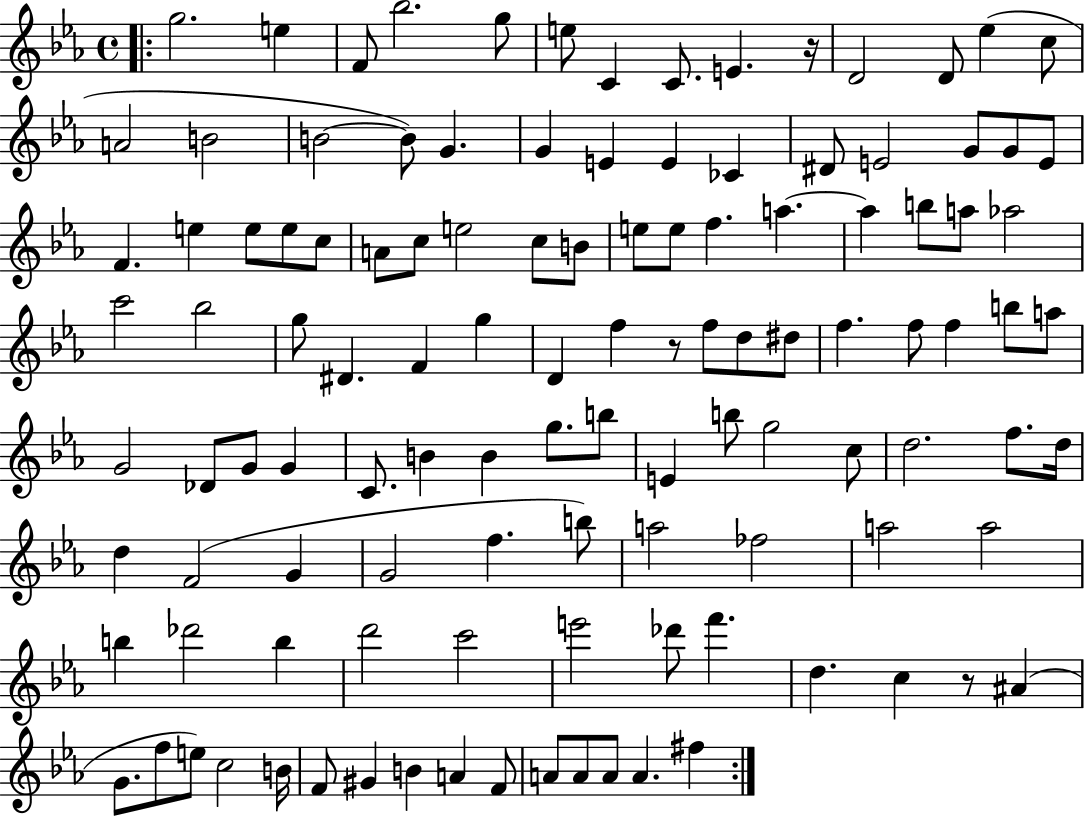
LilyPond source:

{
  \clef treble
  \time 4/4
  \defaultTimeSignature
  \key ees \major
  \repeat volta 2 { \bar ".|:" g''2. e''4 | f'8 bes''2. g''8 | e''8 c'4 c'8. e'4. r16 | d'2 d'8 ees''4( c''8 | \break a'2 b'2 | b'2~ b'8) g'4. | g'4 e'4 e'4 ces'4 | dis'8 e'2 g'8 g'8 e'8 | \break f'4. e''4 e''8 e''8 c''8 | a'8 c''8 e''2 c''8 b'8 | e''8 e''8 f''4. a''4.~ | a''4 b''8 a''8 aes''2 | \break c'''2 bes''2 | g''8 dis'4. f'4 g''4 | d'4 f''4 r8 f''8 d''8 dis''8 | f''4. f''8 f''4 b''8 a''8 | \break g'2 des'8 g'8 g'4 | c'8. b'4 b'4 g''8. b''8 | e'4 b''8 g''2 c''8 | d''2. f''8. d''16 | \break d''4 f'2( g'4 | g'2 f''4. b''8) | a''2 fes''2 | a''2 a''2 | \break b''4 des'''2 b''4 | d'''2 c'''2 | e'''2 des'''8 f'''4. | d''4. c''4 r8 ais'4( | \break g'8. f''8 e''8) c''2 b'16 | f'8 gis'4 b'4 a'4 f'8 | a'8 a'8 a'8 a'4. fis''4 | }
}